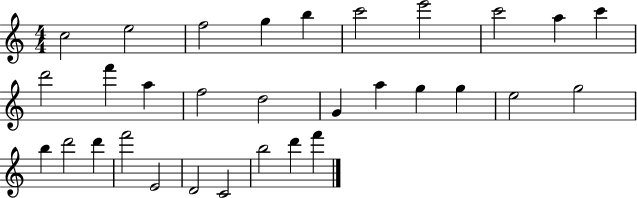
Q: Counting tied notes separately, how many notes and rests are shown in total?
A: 31